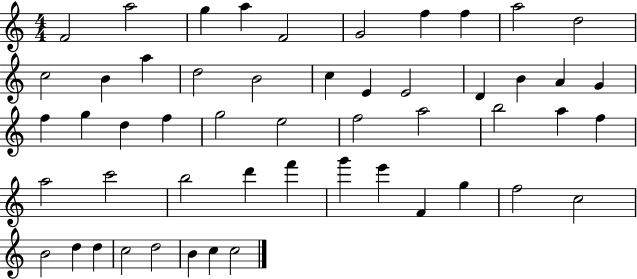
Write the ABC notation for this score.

X:1
T:
M:4/4
L:1/8
K:C
F4 a4 | g2 a2 F4 | G4 f2 f2 | a4 d4 |
c4 B2 a2 | d4 B4 | c2 E2 E4 | D2 B2 A2 G2 |
f2 g2 d2 f2 | g4 e4 | f4 a4 | b4 a2 f2 |
a4 c'4 | b4 d'2 f'2 | g'2 e'2 F2 g2 | f4 c4 |
B4 d2 d2 | c4 d4 | B2 c2 c4 |]